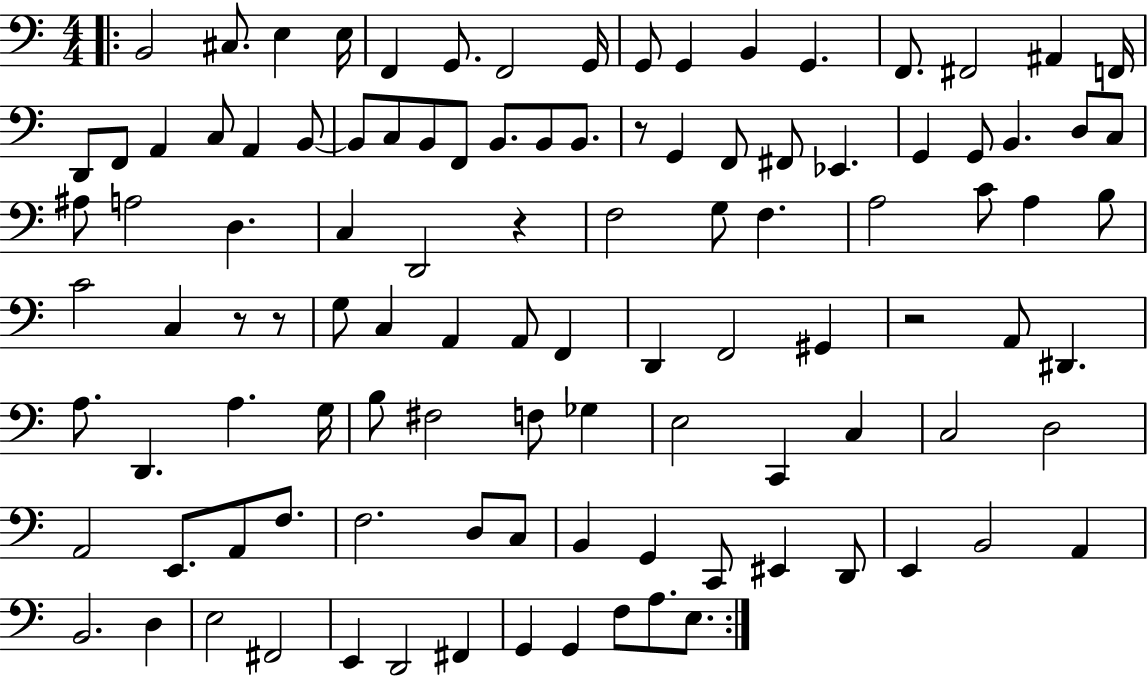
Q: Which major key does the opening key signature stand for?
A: C major